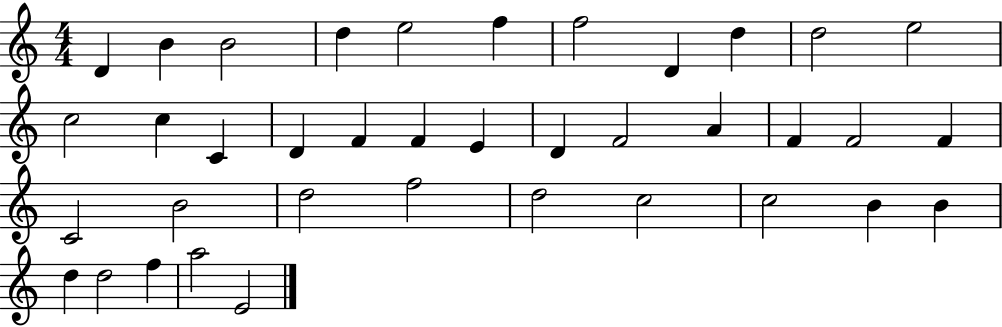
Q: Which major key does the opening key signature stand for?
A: C major